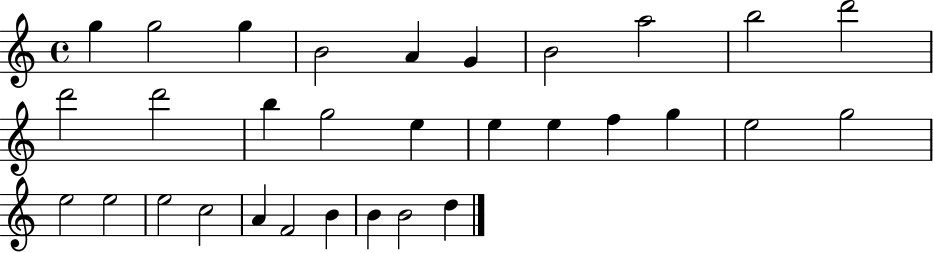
G5/q G5/h G5/q B4/h A4/q G4/q B4/h A5/h B5/h D6/h D6/h D6/h B5/q G5/h E5/q E5/q E5/q F5/q G5/q E5/h G5/h E5/h E5/h E5/h C5/h A4/q F4/h B4/q B4/q B4/h D5/q